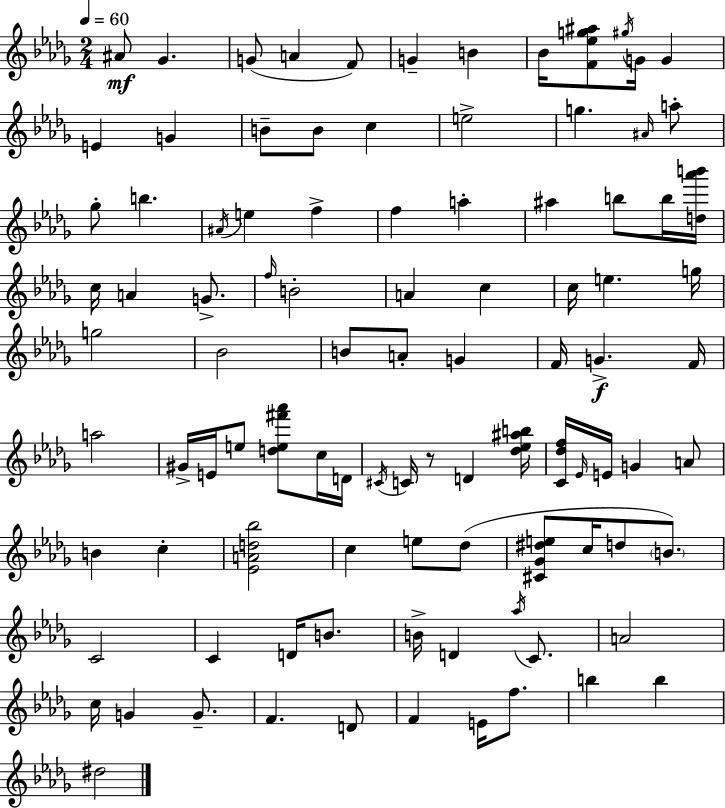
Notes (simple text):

A#4/e Gb4/q. G4/e A4/q F4/e G4/q B4/q Bb4/s [F4,Eb5,G5,A#5]/e {G#5/s} G4/s G4/q E4/q G4/q B4/e B4/e C5/q E5/h G5/q. {A#4/s} A5/e Gb5/e B5/q. {A#4/s} E5/q F5/q F5/q A5/q A#5/q B5/e B5/s [D5,Ab6,B6]/s C5/s A4/q G4/e. {F5/s} B4/h A4/q C5/q C5/s E5/q. G5/s G5/h Bb4/h B4/e A4/e G4/q F4/s G4/q. F4/s A5/h G#4/s E4/s E5/e [D5,E5,F#6,Ab6]/e C5/s D4/s {C#4/s} C4/s R/e D4/q [Db5,Eb5,A#5,B5]/s [C4,Db5,F5]/s {Eb4/s} E4/s G4/q A4/e B4/q C5/q [Eb4,A4,D5,Bb5]/h C5/q E5/e Db5/e [C#4,Gb4,D#5,E5]/e C5/s D5/e B4/e. C4/h C4/q D4/s B4/e. B4/s D4/q {Ab5/s} C4/e. A4/h C5/s G4/q G4/e. F4/q. D4/e F4/q E4/s F5/e. B5/q B5/q D#5/h